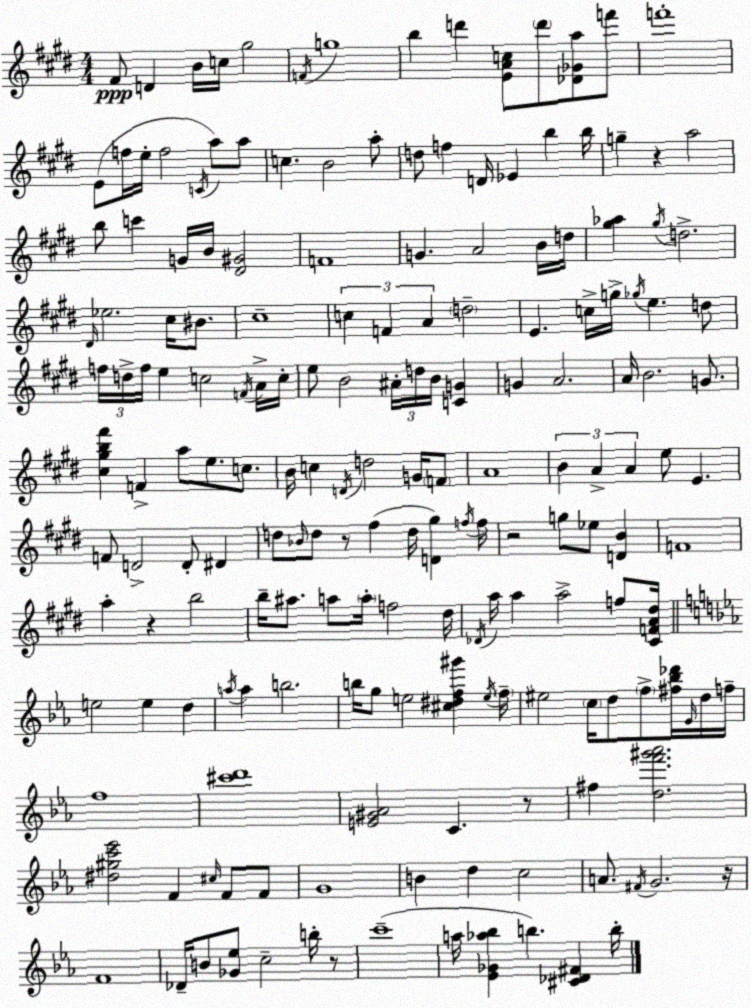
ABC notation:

X:1
T:
M:4/4
L:1/8
K:E
!ppp!F =D2 B/2 =c/2 g4 | {/=F/2} =g8 | b2 =d'2 [EA=c] =d' [_D_Ga] =f' | .=f'8 |
(E =f/2 .e/2 =f4 {/=C/2} a) a | =c3 B4 .a | =d =f2 =D/2 _E2 b2 b/2 | !tenuto!=g2 z2 a4 |
b =c'2 =G/2 B/2 [D^G]4 | =F8 | =G3 A4 B/2 =d/2 | [g_a]2 {/g/2} !accent!=d6 |
{D/2} _e6 c/2 ^B3/2 | !tenuto!c8 | (3=c2 =F2 A2 !tenuto!=d4 | E3 !accent!=c/2 !accent!=g/2 {/_g/2} e3 =d |
(3=f/2 !accent!=d/2 =f/2 e2 =c4 {/=F/2} !accent!A/2 .=c/2 | e B4 (3.^A/2 =d/2 B/2 [=C=G]2 | =G2 A6 | A/2 B6 =G3/2 |
[cgbf']2 !accent!=F2 a e3/2 =c3/2 | B/2 =c2 {/=D/2} =d4 =G/2 =F | A8 | (3B2 !accent!A2 A2 e E3 |
=F !accent!=D4 .=D ^D2 | =d {_B/2} =d z (f2 =d/2 [=Dg]2) {/=f/2} =f/2 | z4 =g _e [=DB]2 | =F8 |
.a2 z2 b4 | !tenuto!b/2 ^a3/2 =a .=a/2 =f4 d/2 | {/_D/2} a/2 a2 !accent!a4 =f [C=FA^d]/2 ||
K:Cm
=e4 =e2 d2 | {/=a/2} =a2 =b6 | =b/2 g =e4 [^c^df^g']2 {/=e/2} !tenuto!f/2 | ^e4 c/2 d !accent!f [^fb_d']/2 {_E/2} =d/2 !tenuto!=f/2 |
f8 | [^c'd']8 | [=E^GA]4 C3 z | ^f2 [d=f'^g'a']6 |
[^d^gc'e']4 F2 {^c/2} F F | G8 | =B2 d2 c4 | =A3/2 {/^F/2} G6 z/2 |
F8 | !tenuto!_D/2 =B [_Ge] !tenuto!c4 .=b/2 z | (!tenuto!c'8 | =a/2 [E_G_ab]2 =b3) [^C_D^F]2 .=b/2 |]